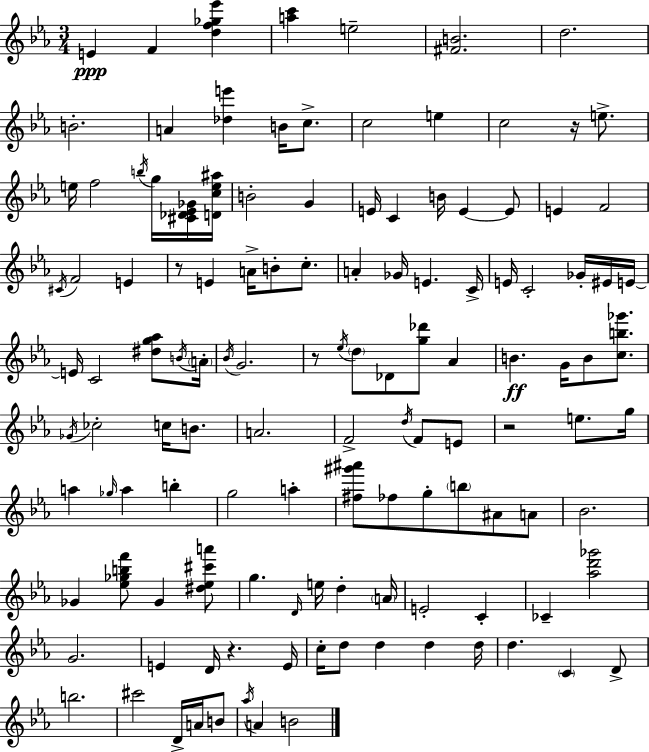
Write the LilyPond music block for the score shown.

{
  \clef treble
  \numericTimeSignature
  \time 3/4
  \key ees \major
  e'4\ppp f'4 <d'' f'' ges'' ees'''>4 | <a'' c'''>4 e''2-- | <fis' b'>2. | d''2. | \break b'2.-. | a'4 <des'' e'''>4 b'16 c''8.-> | c''2 e''4 | c''2 r16 e''8.-> | \break e''16 f''2 \acciaccatura { b''16 } g''16 <cis' des' ees' ges'>16 <d' c'' e'' ais''>16 | b'2-. g'4 | e'16 c'4 b'16 e'4~ e'8 | e'4 f'2 | \break \acciaccatura { cis'16 } f'2 e'4 | r8 e'4 a'16-> b'8-. c''8.-. | a'4-. ges'16 e'4. c'16-> | e'16 c'2-. ges'16-. eis'16 e'16~ | \break e'16 c'2 <dis'' g'' aes''>8 \acciaccatura { b'16 } \parenthesize a'16-. | \acciaccatura { bes'16 } g'2. | r8 \acciaccatura { ees''16 } \parenthesize d''8 des'8 <g'' des'''>8 aes'4 | b'4.\ff g'16 b'8 <c'' b'' ges'''>8. | \break \acciaccatura { ges'16 } ces''2-. c''16 b'8. | a'2. | f'2-> \acciaccatura { d''16 } f'8 e'8 | r2 e''8. g''16 | \break a''4 \grace { ges''16 } a''4 b''4-. | g''2 a''4-. | <fis'' gis''' ais'''>8 fes''8 g''8-. \parenthesize b''8 ais'8 a'8 | bes'2. | \break ges'4 <ees'' ges'' b'' f'''>8 ges'4 <dis'' ees'' cis''' a'''>8 | g''4. \grace { d'16 } e''16 d''4-. \parenthesize a'16 | e'2-. c'4-. | ces'4-- <aes'' d''' ges'''>2 | \break g'2. | e'4 d'16 r4. e'16 | c''16-. d''8 d''4 d''4 d''16 | d''4. \parenthesize c'4 d'8-> | \break b''2. | cis'''2 d'16-> a'16 b'8 | \acciaccatura { aes''16 } a'4 b'2 | \bar "|."
}